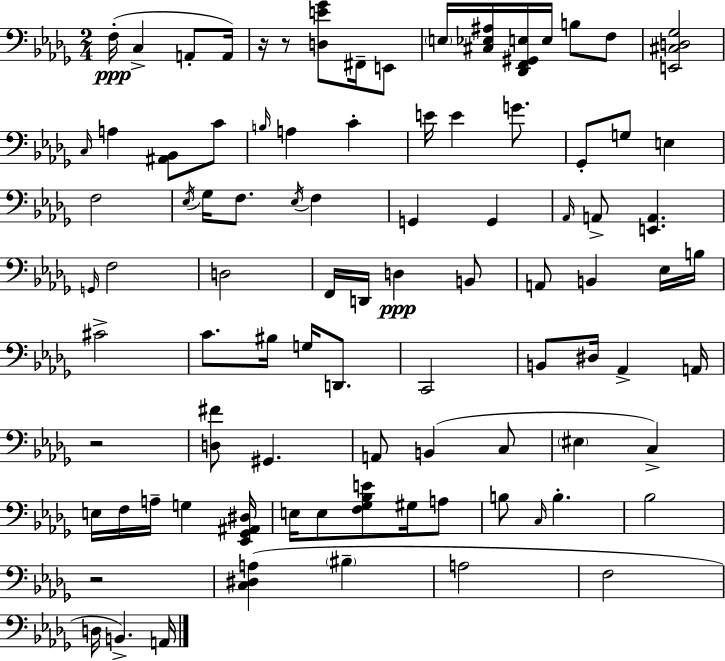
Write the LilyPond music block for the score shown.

{
  \clef bass
  \numericTimeSignature
  \time 2/4
  \key bes \minor
  f16-.(\ppp c4-> a,8-. a,16) | r16 r8 <d e' ges'>8 fis,16-- e,8 | \parenthesize e16 <cis ees ais>16 <des, f, gis, e>16 e16 b8 f8 | <e, cis d ges>2 | \break \grace { c16 } a4 <ais, bes,>8 c'8 | \grace { b16 } a4 c'4-. | e'16 e'4 g'8. | ges,8-. g8 e4 | \break f2 | \acciaccatura { ees16 } ges16 f8. \acciaccatura { ees16 } f4 | g,4 g,4 | \grace { aes,16 } a,8-> <e, a,>4. | \break \grace { g,16 } f2 | d2 | f,16 d,16 d4\ppp b,8 | a,8 b,4 ees16 b16 | \break cis'2-> | c'8. bis16 g16 d,8. | c,2 | b,8 dis16 aes,4-> a,16 | \break r2 | <d fis'>8 gis,4. | a,8 b,4( c8 | \parenthesize eis4 c4->) | \break e16 f16 a16-- g4 <ees, ges, ais, dis>16 | e16 e8 <f ges bes e'>8 gis16 a8 | b8 \grace { c16 } b4.-. | bes2 | \break r2 | <c dis a>4( \parenthesize bis4-- | a2 | f2 | \break d16 b,4.->) a,16 | \bar "|."
}